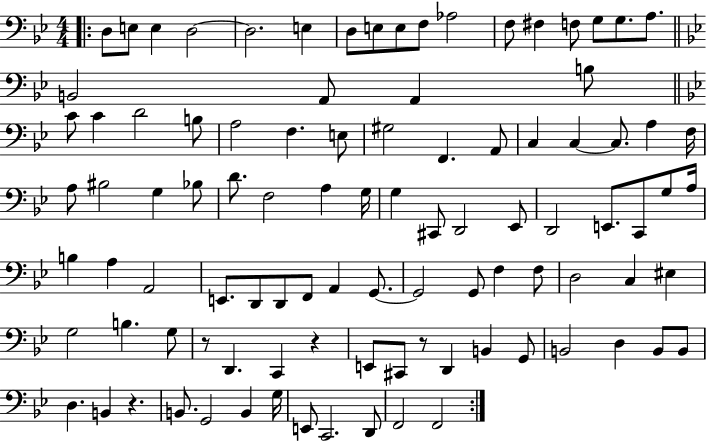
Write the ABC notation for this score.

X:1
T:
M:4/4
L:1/8
K:Bb clef=bass
|: D, =E, =E,2 D,4- | D,6 =E,2 | D, =E, =E, F, _A,4 | F, ^F,2 =F, G, G,3/2 A,3/2 ||
K:Gm clef=bass
=B,,4 A,, A,,2 =B, ||
K:Bb clef=bass
C C2 D4 =B, | A,4 F,3 =E, | ^G,4 F,,3 A,, | C,2 C,2- C,3/2 A,2 F,/2 |
A, ^B,4 G,2 _B, | D3/2 F,4 A,2 G,/2 | G,2 ^C,, D,,4 E,, | D,,4 =E,,3/2 C,, G, A,/2 |
=B,2 A,2 A,,4 | =E,,3/2 D,, D,, F,, A,,2 G,,3/2- | G,,4 G,, F,2 F, | D,4 C,2 ^E,2 |
G,4 =B,3 G, | z D,,3 C,,2 z2 | =E,, ^C,, z D,,2 =B,,2 G,, | =B,,4 D,2 =B,, =B,, |
D,3 =B,,2 z3 | =B,,3/2 G,,4 =B,,2 G,/2 | =E,, C,,6 D,, | F,,4 F,,4 :|